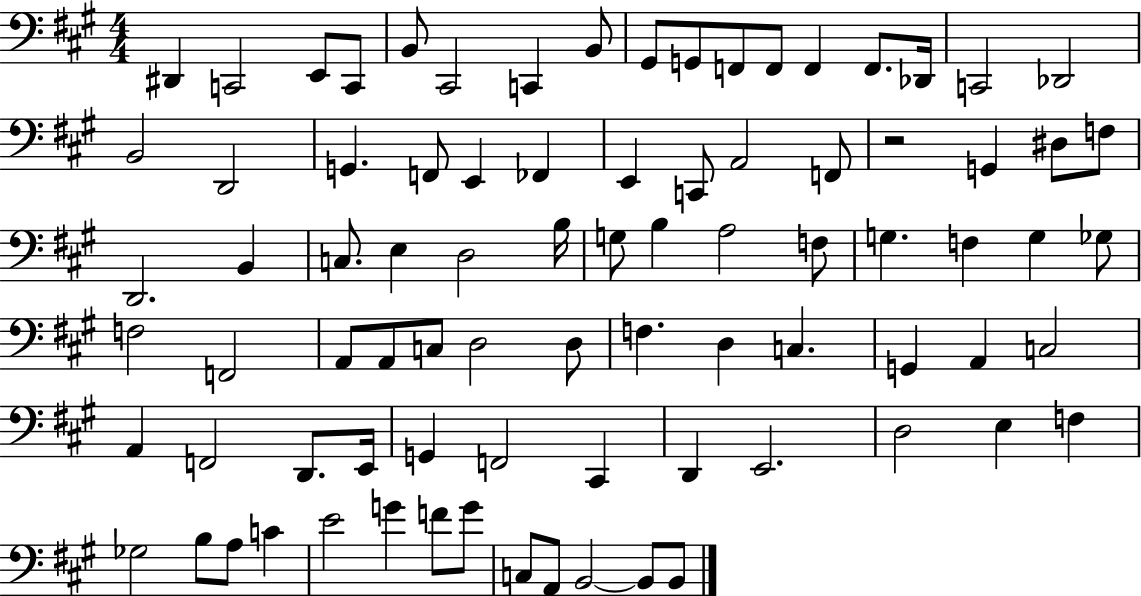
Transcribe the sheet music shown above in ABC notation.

X:1
T:
M:4/4
L:1/8
K:A clef=bass
^D,,2 =C,,4 E,, =C,, | B,, C,,4 =C,,2 B,, | G,, =G,, =F,, =F,, =F,,2 =F,,3/2 _D,,/2 | =C,,4 _D,,4 |
B,,4 D,,4 | =G,,3 =F,, E,,2 _F,,2 | E,,2 =C,, A,,4 =F,, | z4 =G,,2 ^D, =F, |
D,,6 B,,2 | =C,3/2 E,2 D,4 B,/2 | =G, B,2 A,4 =F, | =G,3 =F,2 =G,2 _G, |
=F,4 =F,,4 | A,, A,, =C, D,4 D, | =F,3 D,2 =C,3 | =G,,2 A,,2 =C,4 |
A,,2 =F,,4 D,,3/2 E,,/2 | =G,,2 =F,,4 C,,2 | D,,2 E,,6 | D,4 E,2 =F,2 |
_G,4 B, A, =C2 | E4 =G2 =F =G | =C, A,, B,,4- B,, B,, |]